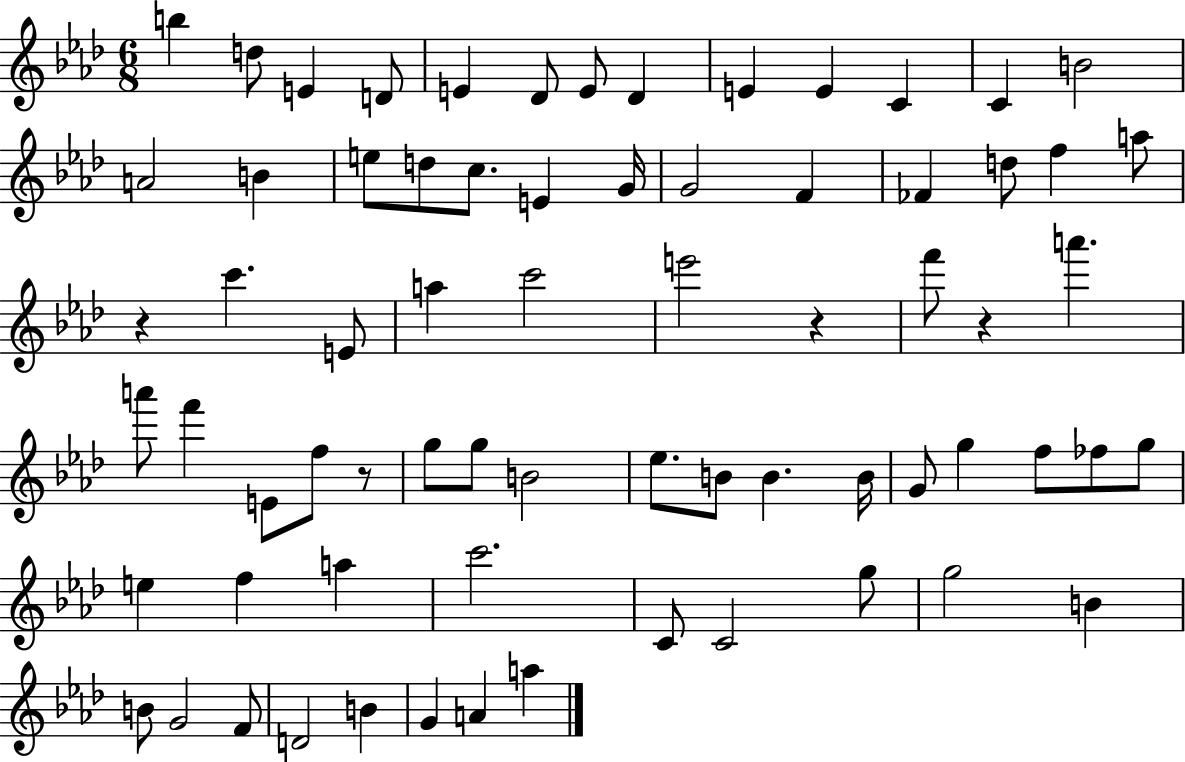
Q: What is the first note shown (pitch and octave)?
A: B5